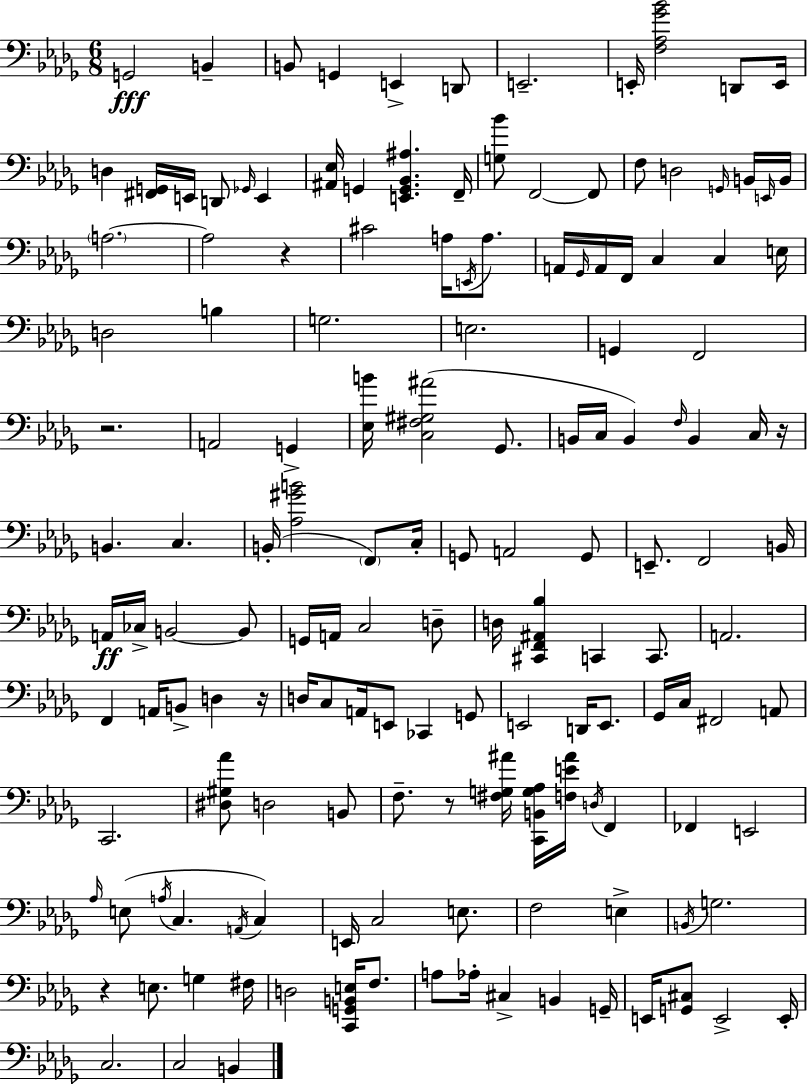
X:1
T:
M:6/8
L:1/8
K:Bbm clef=bass
!fff!=G,,4 !tenuto!=B,,2 | =B,, =G,,2 !accent!=E,,2 =D,, | !tenuto!=E,,6 | .=E,,/2 [F,A,GB]4 =D,, =E,,/2 |
=D,2 [^F,,=G,,]/2 =E,,/2 =D,, {_G,,/2} =E,,2 | [^A,,E,]/2 =G,,2 [=E,,=G,,B,,^A,]3 !tenuto!F,,/2 | [=G,B] F,,4- F,, | F, =D,4 {=G,,/2} =B,,/2 {=E,,/2} =B,,/2 |
=A,6- | =A,4 z2 | ^C4 =A,/2 {/=E,,/2} =A,3/2 | =A,,/2 {G,,/2} =A,,/2 F,,/2 C,2 C,2 =E,/2 |
=D,4 =B,2 | =G,6 | =E,6 | =G,,2 F,,4 |
z6 | =A,,4 !accent!=G,,2 | [E,=B]/2 ([C,^F,^G,^A]4 _G,,3/2 | =B,,/2 C,/2 =B,,2) {F,/2} =B,,2 C,/2 z/2 |
=B,,3 C,3 | (.=B,,/2 [A,^G=B]4 F,,) .C,/2 | =G,, =A,,4 =G,, | !tenuto!=E,,3/2 F,,4 =B,,/2 |
!ff!=A,,/2 !accent!_C,/2 =B,,4- =B,, | =G,,/2 =A,,/2 C,4 !tenuto!=D, | =D,/2 [^C,,F,,^A,,B,]2 =C,,2 =C,,3/2 | =A,,6 |
F,,2 =A,,/2 !accent!=B,, =D,2 z/2 | =D,/2 C, =A,,/2 =E,, _C,,2 =G,, | =E,,4 =D,,/2 =E,,3/2 | G,,/2 C,/2 ^F,,4 =A,, |
C,,6 | [^D,^G,A] =D,4 =B,, | !tenuto!F,3/2 z [^F,=G,^A]/2 [C,,=B,,=G,_A,]/2 [=F,=E^A]/2 {/=D,/2} =F,,2 | _F,,2 =E,,4 |
{A,/2} (=E, {/=A,/2} C,3 {/=A,,/2} C,2) | =E,,/2 C,4 =E,3/2 | F,4 !accent!=E,2 | {/=B,,/2} =G,6 |
z2 =E,3/2 =G,2 ^F,/2 | =D,4 [C,,=G,,=B,,=E,]/2 F,3/2 | =A, ._A,/2 !accent!^C,2 =B,,2 !tenuto!=G,,/2 | =E,,/2 [=G,,^C,] !accent!=E,,4 .=E,,/2 |
C,6 | C,4 =B,,2 |]